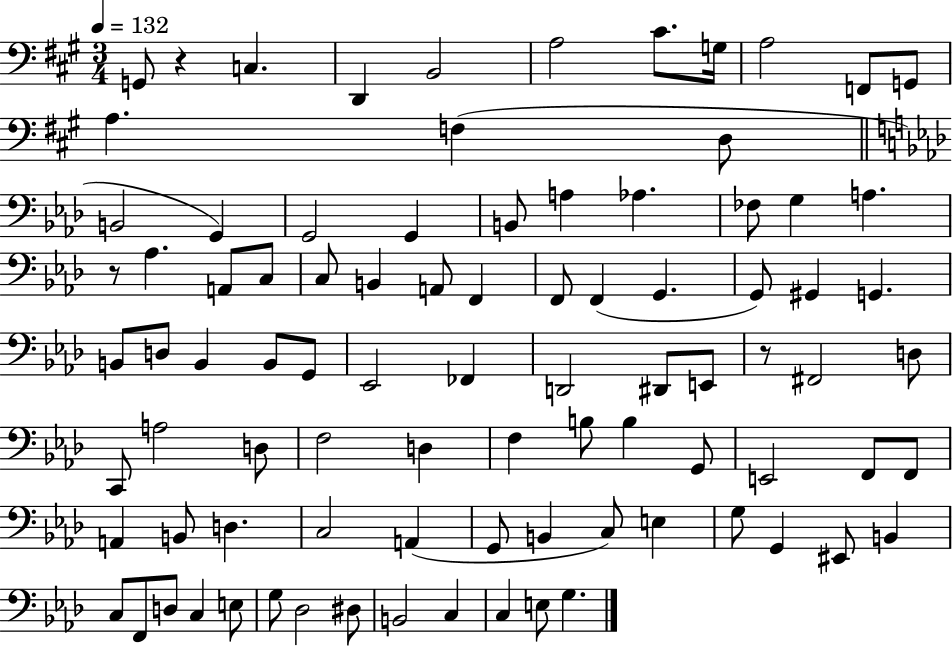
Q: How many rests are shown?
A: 3